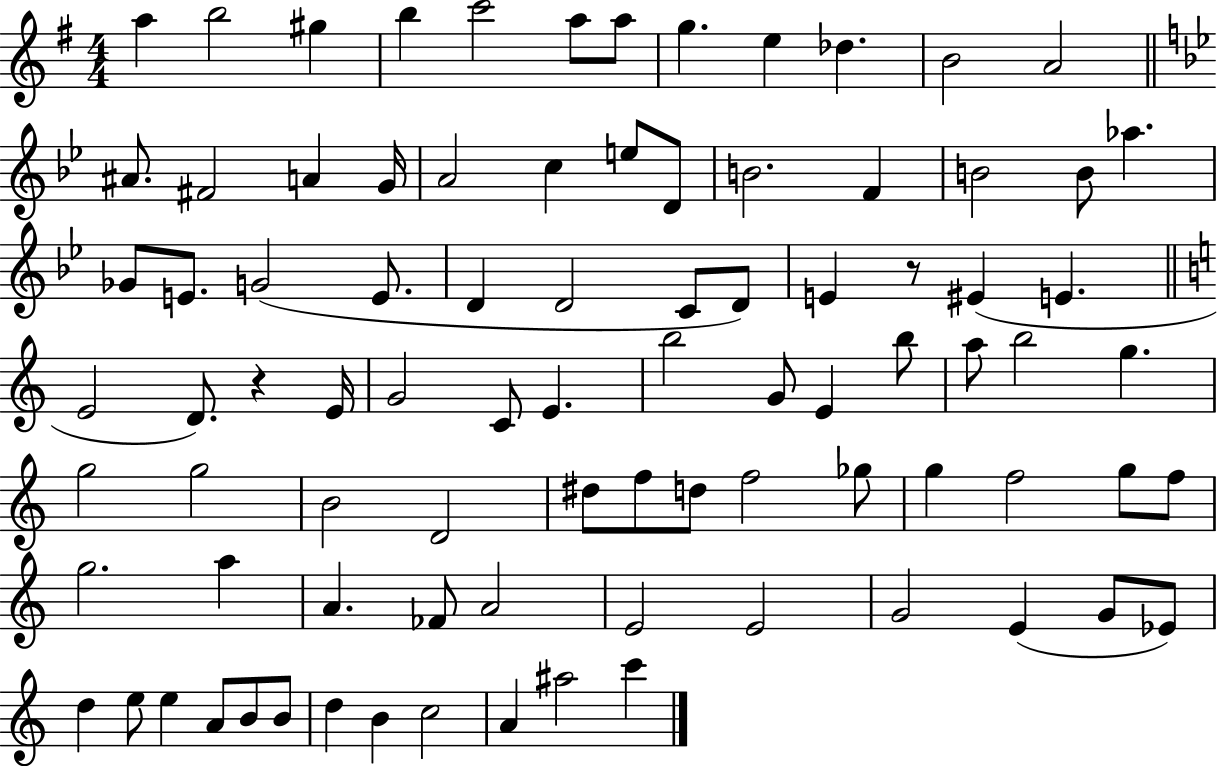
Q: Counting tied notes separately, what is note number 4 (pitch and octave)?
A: B5